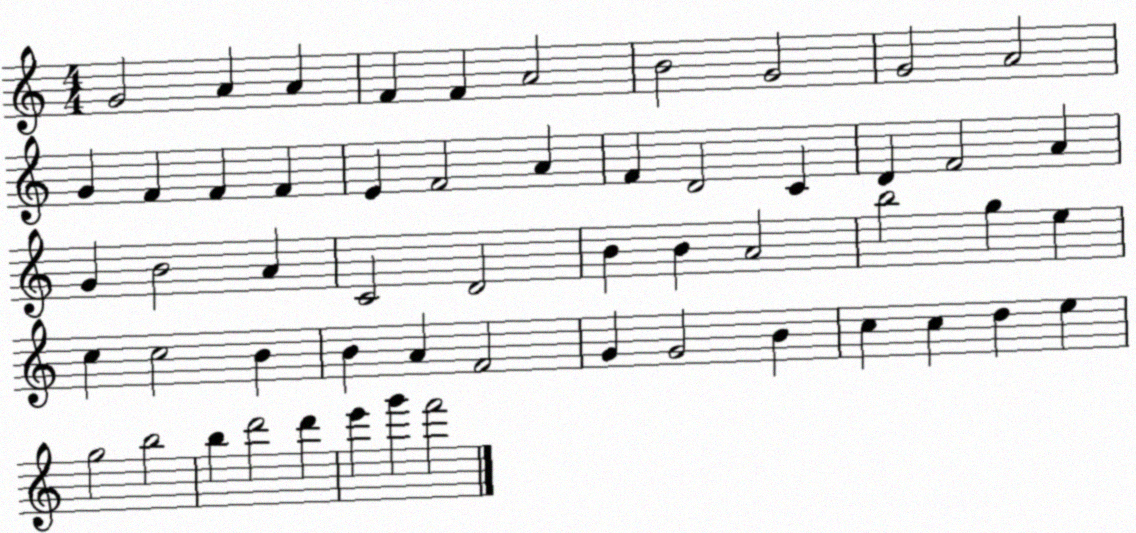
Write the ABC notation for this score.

X:1
T:
M:4/4
L:1/8
K:C
G4 A2 A2 | F2 F2 A4 | B4 G4 | G4 A4 |
G2 F2 F2 F2 | E2 F4 A2 | F2 D4 C2 | D2 F4 A2 |
G2 B4 A2 | C4 D4 | B2 B2 A4 | b4 g2 e2 |
c2 c4 B2 | B2 A2 F4 | G2 G4 B2 | c2 c2 d2 e2 |
g4 b4 | b2 d'4 d'2 | e'2 g'2 f'4 |]